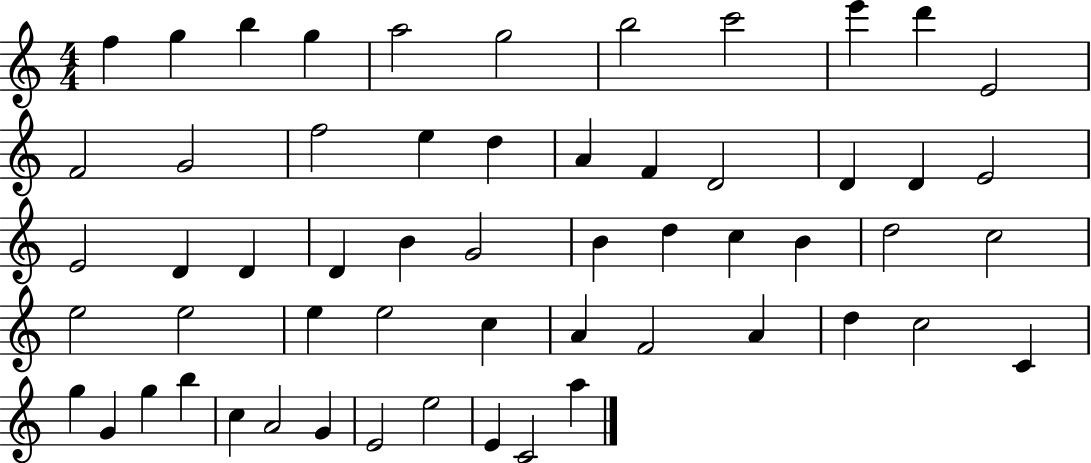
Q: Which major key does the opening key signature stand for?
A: C major